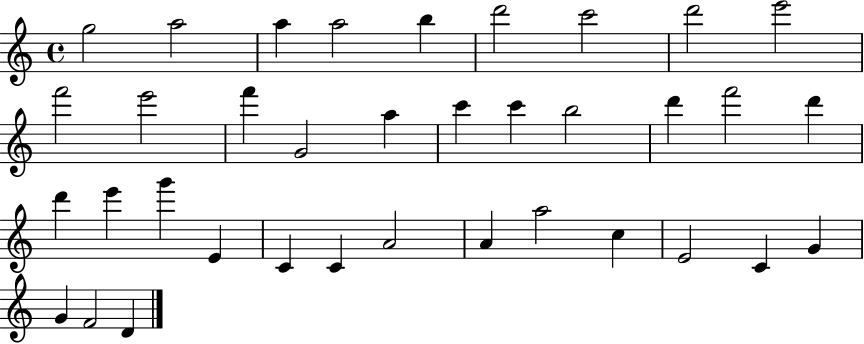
{
  \clef treble
  \time 4/4
  \defaultTimeSignature
  \key c \major
  g''2 a''2 | a''4 a''2 b''4 | d'''2 c'''2 | d'''2 e'''2 | \break f'''2 e'''2 | f'''4 g'2 a''4 | c'''4 c'''4 b''2 | d'''4 f'''2 d'''4 | \break d'''4 e'''4 g'''4 e'4 | c'4 c'4 a'2 | a'4 a''2 c''4 | e'2 c'4 g'4 | \break g'4 f'2 d'4 | \bar "|."
}